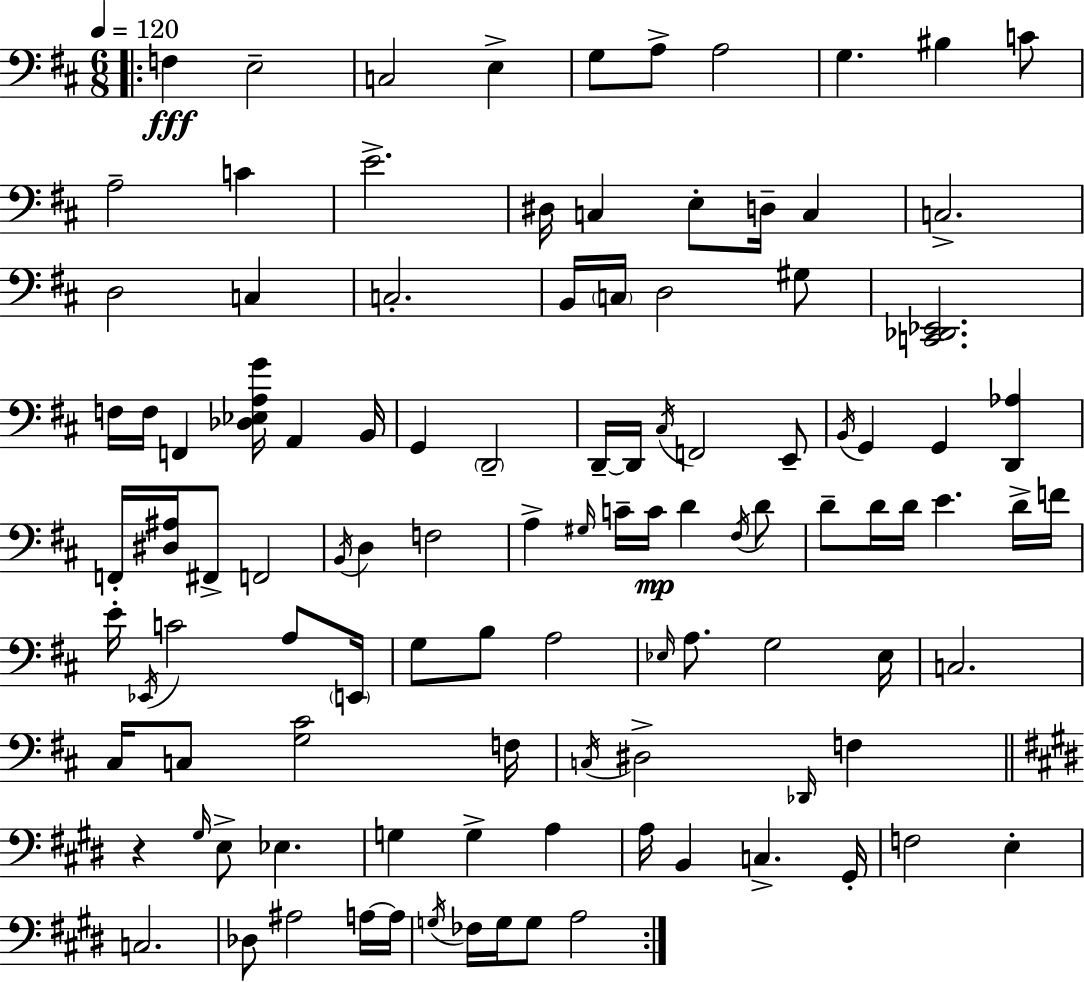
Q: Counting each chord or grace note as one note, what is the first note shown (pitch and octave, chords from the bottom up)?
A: F3